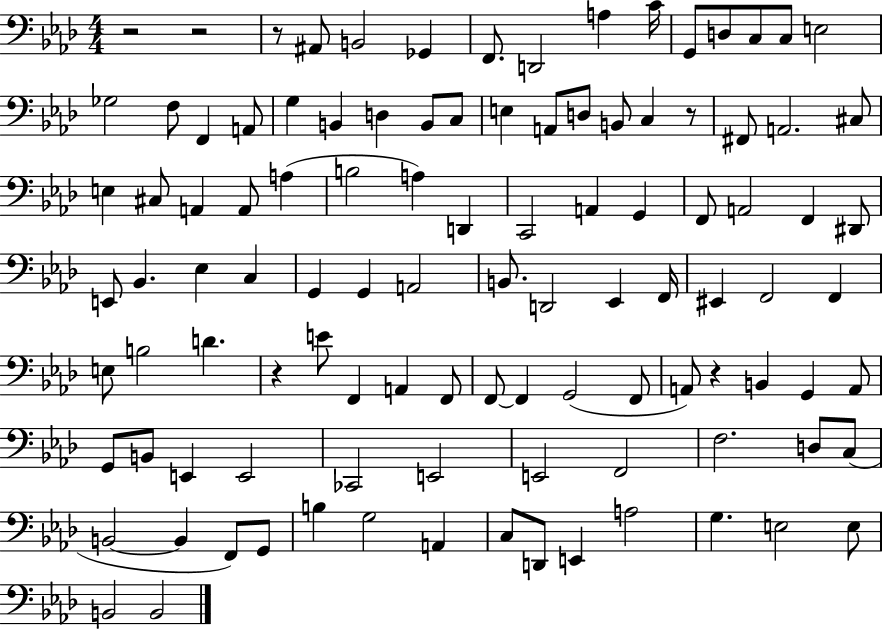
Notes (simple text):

R/h R/h R/e A#2/e B2/h Gb2/q F2/e. D2/h A3/q C4/s G2/e D3/e C3/e C3/e E3/h Gb3/h F3/e F2/q A2/e G3/q B2/q D3/q B2/e C3/e E3/q A2/e D3/e B2/e C3/q R/e F#2/e A2/h. C#3/e E3/q C#3/e A2/q A2/e A3/q B3/h A3/q D2/q C2/h A2/q G2/q F2/e A2/h F2/q D#2/e E2/e Bb2/q. Eb3/q C3/q G2/q G2/q A2/h B2/e. D2/h Eb2/q F2/s E#2/q F2/h F2/q E3/e B3/h D4/q. R/q E4/e F2/q A2/q F2/e F2/e F2/q G2/h F2/e A2/e R/q B2/q G2/q A2/e G2/e B2/e E2/q E2/h Cb2/h E2/h E2/h F2/h F3/h. D3/e C3/e B2/h B2/q F2/e G2/e B3/q G3/h A2/q C3/e D2/e E2/q A3/h G3/q. E3/h E3/e B2/h B2/h